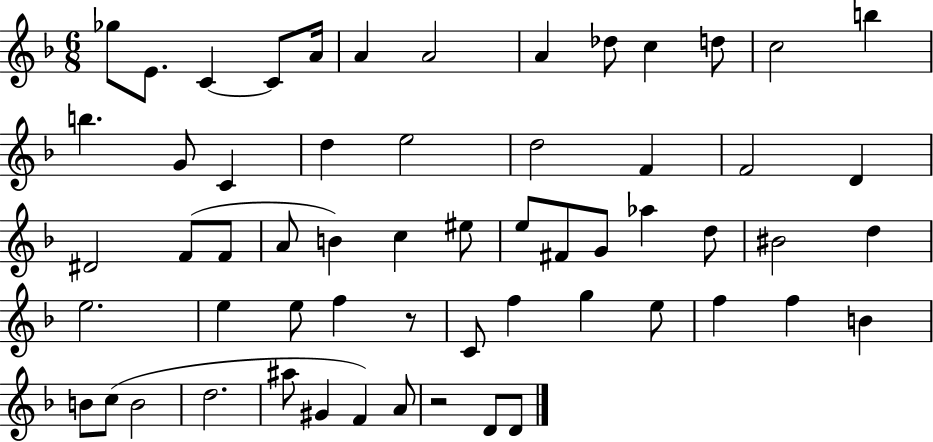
Gb5/e E4/e. C4/q C4/e A4/s A4/q A4/h A4/q Db5/e C5/q D5/e C5/h B5/q B5/q. G4/e C4/q D5/q E5/h D5/h F4/q F4/h D4/q D#4/h F4/e F4/e A4/e B4/q C5/q E#5/e E5/e F#4/e G4/e Ab5/q D5/e B#4/h D5/q E5/h. E5/q E5/e F5/q R/e C4/e F5/q G5/q E5/e F5/q F5/q B4/q B4/e C5/e B4/h D5/h. A#5/e G#4/q F4/q A4/e R/h D4/e D4/e